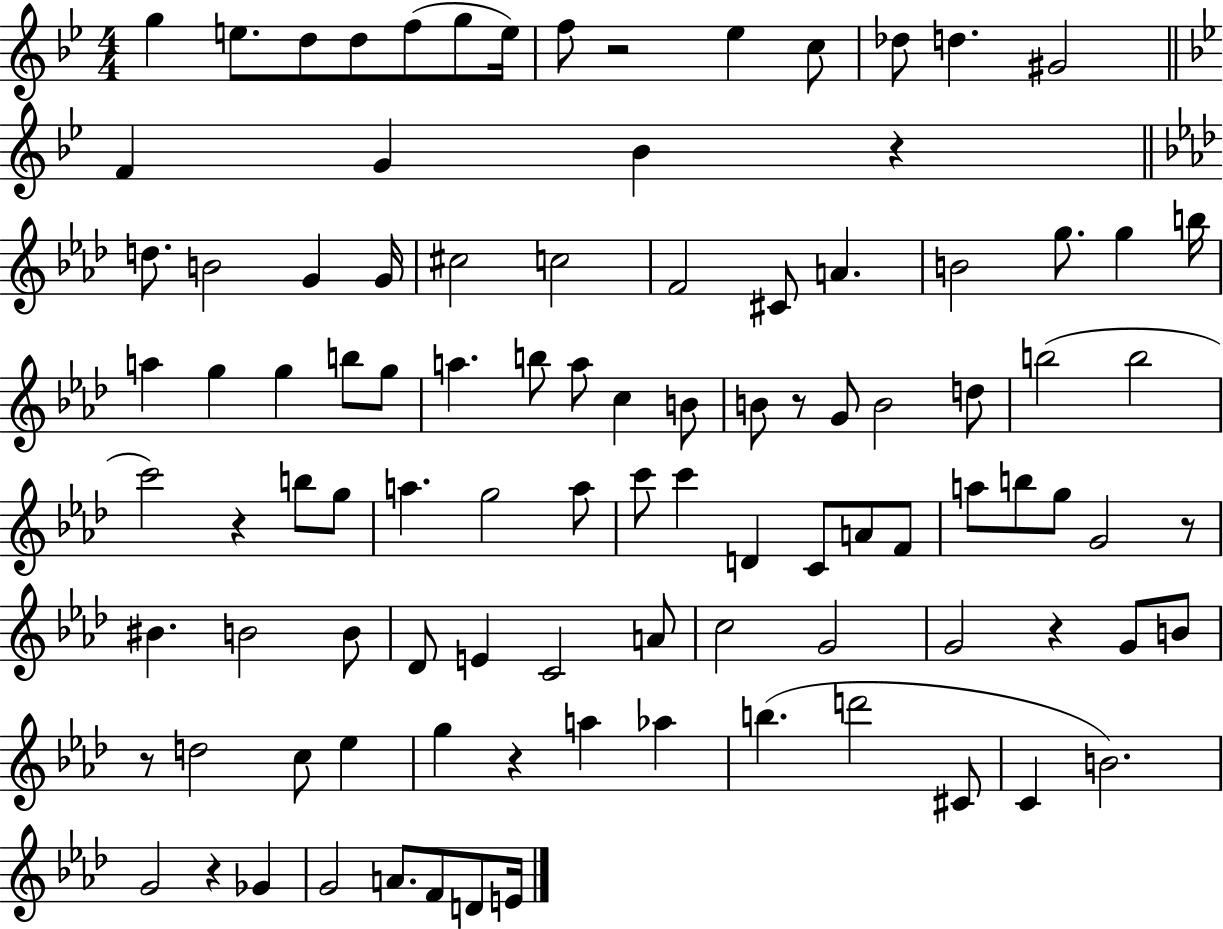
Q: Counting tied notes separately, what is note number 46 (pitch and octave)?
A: C6